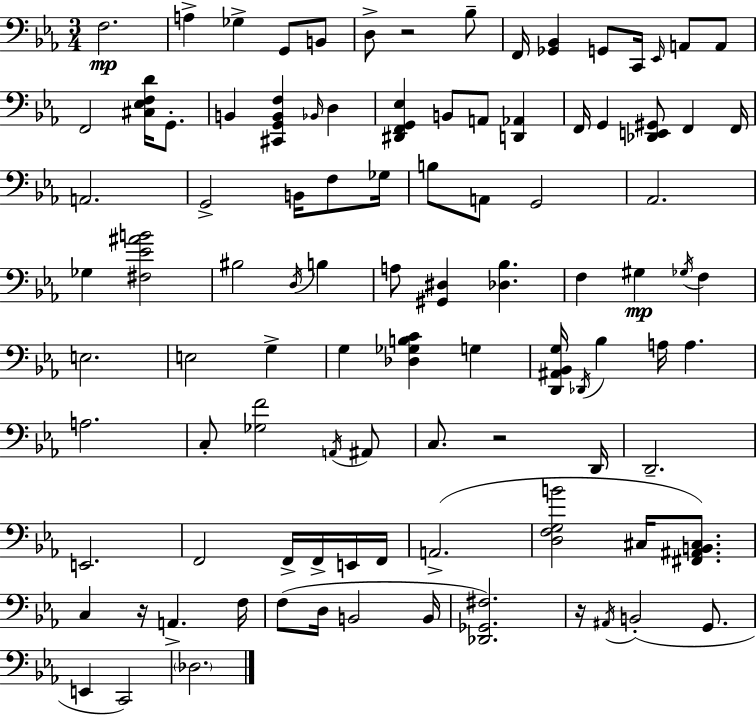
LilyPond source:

{
  \clef bass
  \numericTimeSignature
  \time 3/4
  \key c \minor
  f2.\mp | a4-> ges4-> g,8 b,8 | d8-> r2 bes8-- | f,16 <ges, bes,>4 g,8 c,16 \grace { ees,16 } a,8 a,8 | \break f,2 <cis ees f d'>16 g,8.-. | b,4 <cis, g, b, f>4 \grace { bes,16 } d4 | <dis, f, g, ees>4 b,8 a,8 <d, aes,>4 | f,16 g,4 <des, e, gis,>8 f,4 f,16 | \break a,2. | g,2-> b,16 f8 ges16 | b8 a,8 g,2 | aes,2. | \break ges4 <fis ees' ais' b'>2 | bis2 \acciaccatura { d16 } b4 | a8 <gis, dis>4 <des bes>4. | f4 gis4\mp \acciaccatura { ges16 } f4 | \break e2. | e2 g4-> | g4 <des ges b c'>4 g4 | <d, ais, bes, g>16 \acciaccatura { des,16 } bes4 a16 a4. | \break a2. | c8-. <ges f'>2 \acciaccatura { a,16 } ais,8 | c8. r2 d,16 | d,2.-- | \break e,2. | f,2 f,16-> f,16-> e,16 f,16 | a,2.->( | <d f g b'>2 cis16 <fis, ais, b, cis>8.) | \break c4 r16 a,4.-> f16 | f8( d16 b,2 b,16 | <des, ges, fis>2.) | r16 \acciaccatura { ais,16 } b,2-.( g,8. | \break e,4 c,2) | \parenthesize des2. | \bar "|."
}